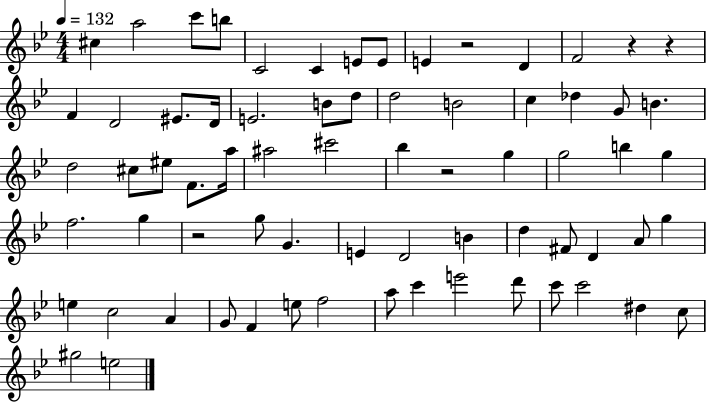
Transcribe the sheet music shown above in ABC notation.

X:1
T:
M:4/4
L:1/8
Q:1/4=132
K:Bb
^c2 a4 =c' =b | C4 C2 =E =E | =E2 z4 D2 | F4 z2 z2 |
F2 D4 ^E3/2 D/2 | =E6 =B d | d4 =B4 | c2 _d2 G =B3 |
d4 ^c ^e F3/2 a/2 | ^a4 ^c'4 | b2 z4 g2 | g4 =b2 g2 |
f6 g2 | z4 g G3 | =E2 D4 =B2 | d2 ^F D2 A g2 |
=e2 c4 A2 | G F2 =e f4 | a c'2 =e'4 d' | c' c'4 ^d2 c |
^g4 =e4 |]